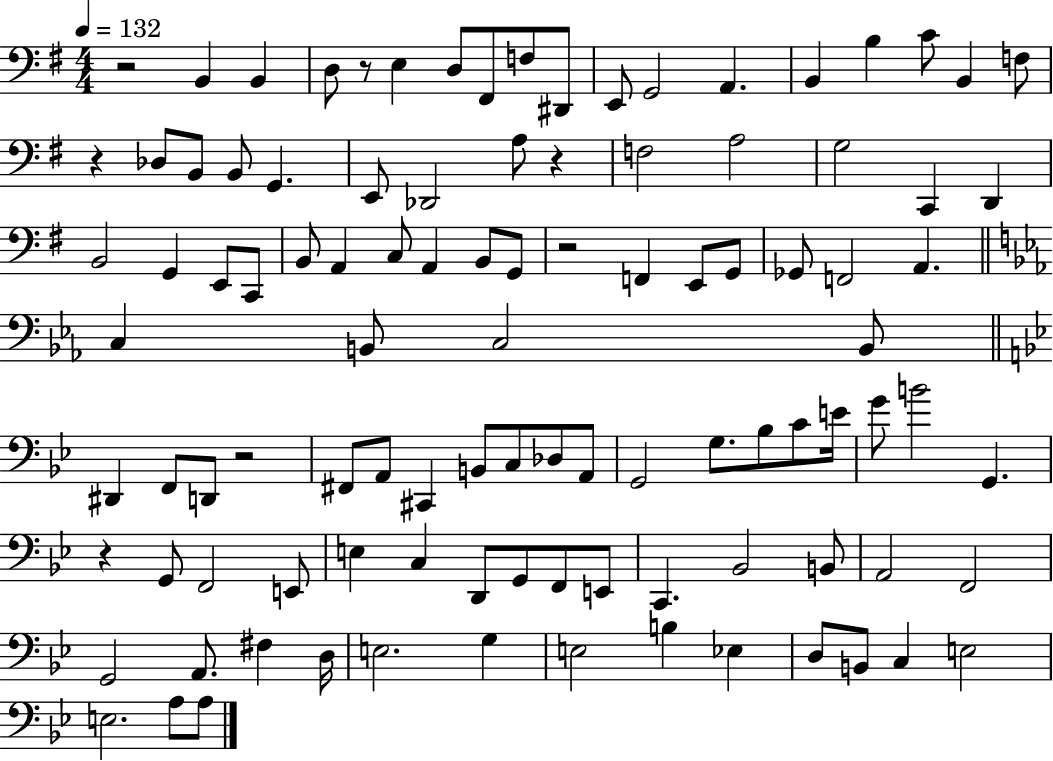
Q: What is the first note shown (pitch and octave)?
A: B2